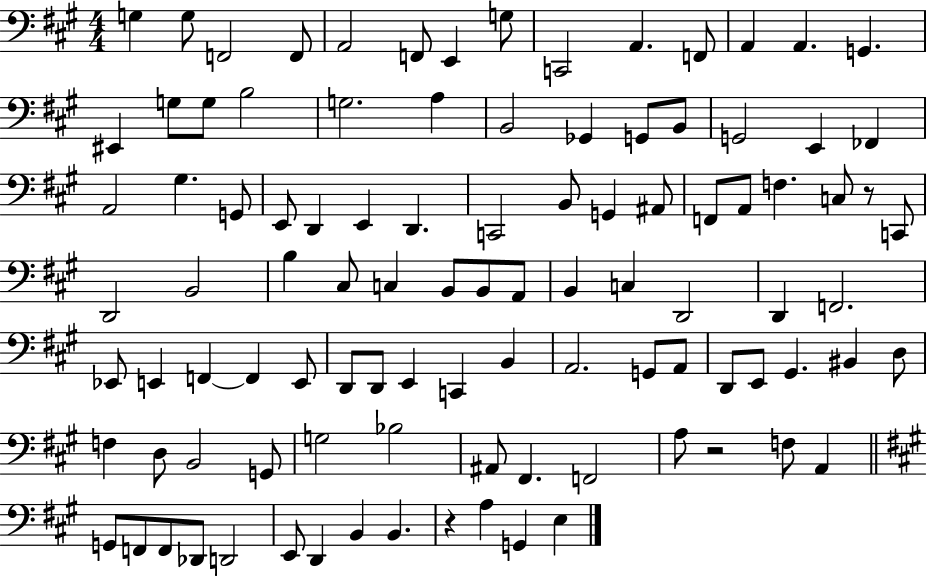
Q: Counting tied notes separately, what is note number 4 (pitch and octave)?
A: F2